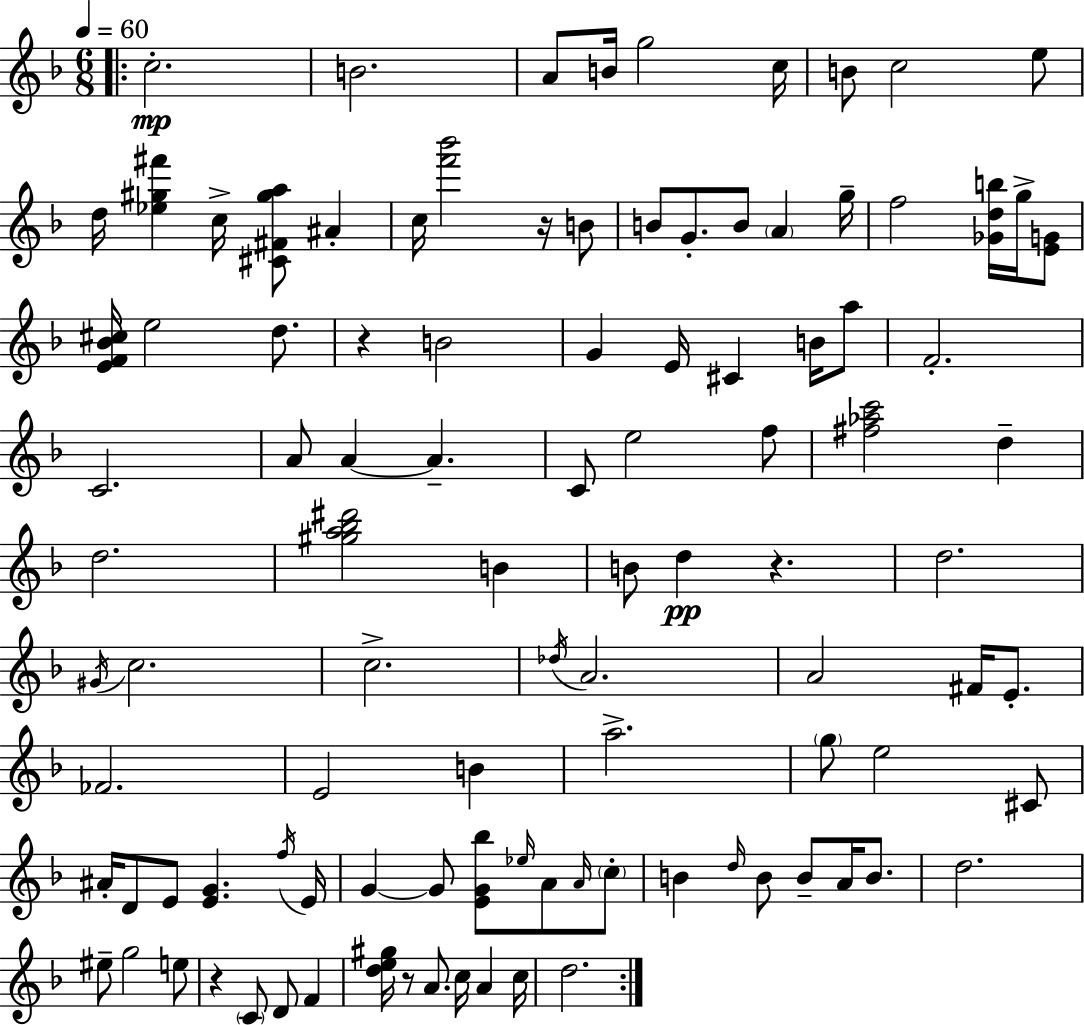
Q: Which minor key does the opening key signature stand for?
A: D minor